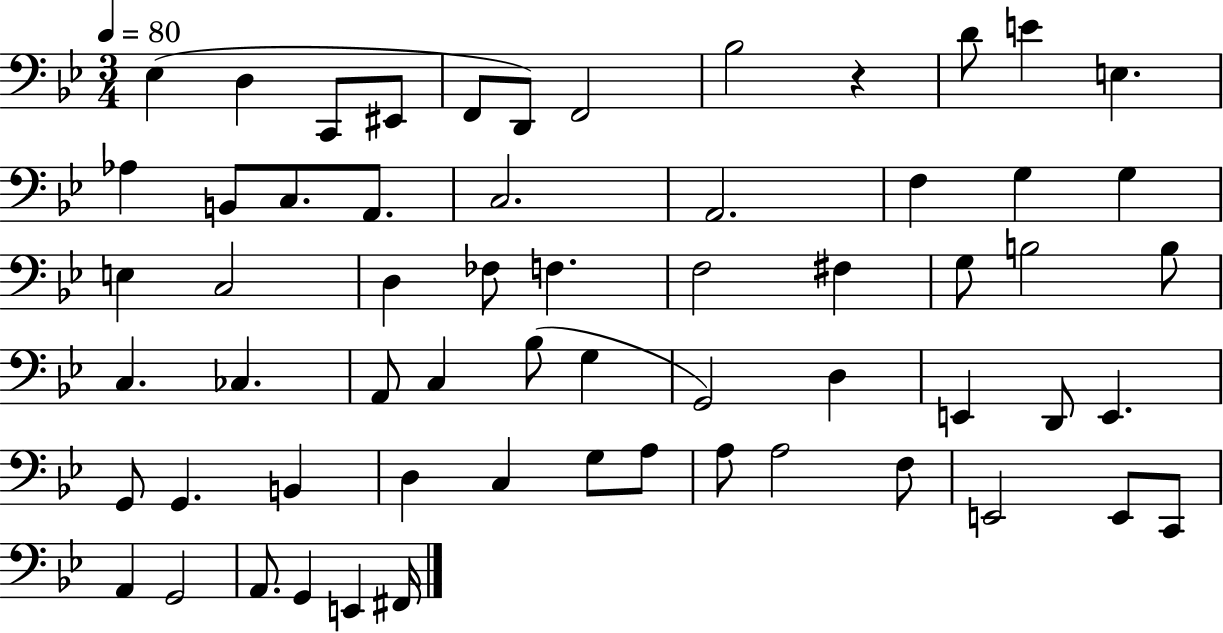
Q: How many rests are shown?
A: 1